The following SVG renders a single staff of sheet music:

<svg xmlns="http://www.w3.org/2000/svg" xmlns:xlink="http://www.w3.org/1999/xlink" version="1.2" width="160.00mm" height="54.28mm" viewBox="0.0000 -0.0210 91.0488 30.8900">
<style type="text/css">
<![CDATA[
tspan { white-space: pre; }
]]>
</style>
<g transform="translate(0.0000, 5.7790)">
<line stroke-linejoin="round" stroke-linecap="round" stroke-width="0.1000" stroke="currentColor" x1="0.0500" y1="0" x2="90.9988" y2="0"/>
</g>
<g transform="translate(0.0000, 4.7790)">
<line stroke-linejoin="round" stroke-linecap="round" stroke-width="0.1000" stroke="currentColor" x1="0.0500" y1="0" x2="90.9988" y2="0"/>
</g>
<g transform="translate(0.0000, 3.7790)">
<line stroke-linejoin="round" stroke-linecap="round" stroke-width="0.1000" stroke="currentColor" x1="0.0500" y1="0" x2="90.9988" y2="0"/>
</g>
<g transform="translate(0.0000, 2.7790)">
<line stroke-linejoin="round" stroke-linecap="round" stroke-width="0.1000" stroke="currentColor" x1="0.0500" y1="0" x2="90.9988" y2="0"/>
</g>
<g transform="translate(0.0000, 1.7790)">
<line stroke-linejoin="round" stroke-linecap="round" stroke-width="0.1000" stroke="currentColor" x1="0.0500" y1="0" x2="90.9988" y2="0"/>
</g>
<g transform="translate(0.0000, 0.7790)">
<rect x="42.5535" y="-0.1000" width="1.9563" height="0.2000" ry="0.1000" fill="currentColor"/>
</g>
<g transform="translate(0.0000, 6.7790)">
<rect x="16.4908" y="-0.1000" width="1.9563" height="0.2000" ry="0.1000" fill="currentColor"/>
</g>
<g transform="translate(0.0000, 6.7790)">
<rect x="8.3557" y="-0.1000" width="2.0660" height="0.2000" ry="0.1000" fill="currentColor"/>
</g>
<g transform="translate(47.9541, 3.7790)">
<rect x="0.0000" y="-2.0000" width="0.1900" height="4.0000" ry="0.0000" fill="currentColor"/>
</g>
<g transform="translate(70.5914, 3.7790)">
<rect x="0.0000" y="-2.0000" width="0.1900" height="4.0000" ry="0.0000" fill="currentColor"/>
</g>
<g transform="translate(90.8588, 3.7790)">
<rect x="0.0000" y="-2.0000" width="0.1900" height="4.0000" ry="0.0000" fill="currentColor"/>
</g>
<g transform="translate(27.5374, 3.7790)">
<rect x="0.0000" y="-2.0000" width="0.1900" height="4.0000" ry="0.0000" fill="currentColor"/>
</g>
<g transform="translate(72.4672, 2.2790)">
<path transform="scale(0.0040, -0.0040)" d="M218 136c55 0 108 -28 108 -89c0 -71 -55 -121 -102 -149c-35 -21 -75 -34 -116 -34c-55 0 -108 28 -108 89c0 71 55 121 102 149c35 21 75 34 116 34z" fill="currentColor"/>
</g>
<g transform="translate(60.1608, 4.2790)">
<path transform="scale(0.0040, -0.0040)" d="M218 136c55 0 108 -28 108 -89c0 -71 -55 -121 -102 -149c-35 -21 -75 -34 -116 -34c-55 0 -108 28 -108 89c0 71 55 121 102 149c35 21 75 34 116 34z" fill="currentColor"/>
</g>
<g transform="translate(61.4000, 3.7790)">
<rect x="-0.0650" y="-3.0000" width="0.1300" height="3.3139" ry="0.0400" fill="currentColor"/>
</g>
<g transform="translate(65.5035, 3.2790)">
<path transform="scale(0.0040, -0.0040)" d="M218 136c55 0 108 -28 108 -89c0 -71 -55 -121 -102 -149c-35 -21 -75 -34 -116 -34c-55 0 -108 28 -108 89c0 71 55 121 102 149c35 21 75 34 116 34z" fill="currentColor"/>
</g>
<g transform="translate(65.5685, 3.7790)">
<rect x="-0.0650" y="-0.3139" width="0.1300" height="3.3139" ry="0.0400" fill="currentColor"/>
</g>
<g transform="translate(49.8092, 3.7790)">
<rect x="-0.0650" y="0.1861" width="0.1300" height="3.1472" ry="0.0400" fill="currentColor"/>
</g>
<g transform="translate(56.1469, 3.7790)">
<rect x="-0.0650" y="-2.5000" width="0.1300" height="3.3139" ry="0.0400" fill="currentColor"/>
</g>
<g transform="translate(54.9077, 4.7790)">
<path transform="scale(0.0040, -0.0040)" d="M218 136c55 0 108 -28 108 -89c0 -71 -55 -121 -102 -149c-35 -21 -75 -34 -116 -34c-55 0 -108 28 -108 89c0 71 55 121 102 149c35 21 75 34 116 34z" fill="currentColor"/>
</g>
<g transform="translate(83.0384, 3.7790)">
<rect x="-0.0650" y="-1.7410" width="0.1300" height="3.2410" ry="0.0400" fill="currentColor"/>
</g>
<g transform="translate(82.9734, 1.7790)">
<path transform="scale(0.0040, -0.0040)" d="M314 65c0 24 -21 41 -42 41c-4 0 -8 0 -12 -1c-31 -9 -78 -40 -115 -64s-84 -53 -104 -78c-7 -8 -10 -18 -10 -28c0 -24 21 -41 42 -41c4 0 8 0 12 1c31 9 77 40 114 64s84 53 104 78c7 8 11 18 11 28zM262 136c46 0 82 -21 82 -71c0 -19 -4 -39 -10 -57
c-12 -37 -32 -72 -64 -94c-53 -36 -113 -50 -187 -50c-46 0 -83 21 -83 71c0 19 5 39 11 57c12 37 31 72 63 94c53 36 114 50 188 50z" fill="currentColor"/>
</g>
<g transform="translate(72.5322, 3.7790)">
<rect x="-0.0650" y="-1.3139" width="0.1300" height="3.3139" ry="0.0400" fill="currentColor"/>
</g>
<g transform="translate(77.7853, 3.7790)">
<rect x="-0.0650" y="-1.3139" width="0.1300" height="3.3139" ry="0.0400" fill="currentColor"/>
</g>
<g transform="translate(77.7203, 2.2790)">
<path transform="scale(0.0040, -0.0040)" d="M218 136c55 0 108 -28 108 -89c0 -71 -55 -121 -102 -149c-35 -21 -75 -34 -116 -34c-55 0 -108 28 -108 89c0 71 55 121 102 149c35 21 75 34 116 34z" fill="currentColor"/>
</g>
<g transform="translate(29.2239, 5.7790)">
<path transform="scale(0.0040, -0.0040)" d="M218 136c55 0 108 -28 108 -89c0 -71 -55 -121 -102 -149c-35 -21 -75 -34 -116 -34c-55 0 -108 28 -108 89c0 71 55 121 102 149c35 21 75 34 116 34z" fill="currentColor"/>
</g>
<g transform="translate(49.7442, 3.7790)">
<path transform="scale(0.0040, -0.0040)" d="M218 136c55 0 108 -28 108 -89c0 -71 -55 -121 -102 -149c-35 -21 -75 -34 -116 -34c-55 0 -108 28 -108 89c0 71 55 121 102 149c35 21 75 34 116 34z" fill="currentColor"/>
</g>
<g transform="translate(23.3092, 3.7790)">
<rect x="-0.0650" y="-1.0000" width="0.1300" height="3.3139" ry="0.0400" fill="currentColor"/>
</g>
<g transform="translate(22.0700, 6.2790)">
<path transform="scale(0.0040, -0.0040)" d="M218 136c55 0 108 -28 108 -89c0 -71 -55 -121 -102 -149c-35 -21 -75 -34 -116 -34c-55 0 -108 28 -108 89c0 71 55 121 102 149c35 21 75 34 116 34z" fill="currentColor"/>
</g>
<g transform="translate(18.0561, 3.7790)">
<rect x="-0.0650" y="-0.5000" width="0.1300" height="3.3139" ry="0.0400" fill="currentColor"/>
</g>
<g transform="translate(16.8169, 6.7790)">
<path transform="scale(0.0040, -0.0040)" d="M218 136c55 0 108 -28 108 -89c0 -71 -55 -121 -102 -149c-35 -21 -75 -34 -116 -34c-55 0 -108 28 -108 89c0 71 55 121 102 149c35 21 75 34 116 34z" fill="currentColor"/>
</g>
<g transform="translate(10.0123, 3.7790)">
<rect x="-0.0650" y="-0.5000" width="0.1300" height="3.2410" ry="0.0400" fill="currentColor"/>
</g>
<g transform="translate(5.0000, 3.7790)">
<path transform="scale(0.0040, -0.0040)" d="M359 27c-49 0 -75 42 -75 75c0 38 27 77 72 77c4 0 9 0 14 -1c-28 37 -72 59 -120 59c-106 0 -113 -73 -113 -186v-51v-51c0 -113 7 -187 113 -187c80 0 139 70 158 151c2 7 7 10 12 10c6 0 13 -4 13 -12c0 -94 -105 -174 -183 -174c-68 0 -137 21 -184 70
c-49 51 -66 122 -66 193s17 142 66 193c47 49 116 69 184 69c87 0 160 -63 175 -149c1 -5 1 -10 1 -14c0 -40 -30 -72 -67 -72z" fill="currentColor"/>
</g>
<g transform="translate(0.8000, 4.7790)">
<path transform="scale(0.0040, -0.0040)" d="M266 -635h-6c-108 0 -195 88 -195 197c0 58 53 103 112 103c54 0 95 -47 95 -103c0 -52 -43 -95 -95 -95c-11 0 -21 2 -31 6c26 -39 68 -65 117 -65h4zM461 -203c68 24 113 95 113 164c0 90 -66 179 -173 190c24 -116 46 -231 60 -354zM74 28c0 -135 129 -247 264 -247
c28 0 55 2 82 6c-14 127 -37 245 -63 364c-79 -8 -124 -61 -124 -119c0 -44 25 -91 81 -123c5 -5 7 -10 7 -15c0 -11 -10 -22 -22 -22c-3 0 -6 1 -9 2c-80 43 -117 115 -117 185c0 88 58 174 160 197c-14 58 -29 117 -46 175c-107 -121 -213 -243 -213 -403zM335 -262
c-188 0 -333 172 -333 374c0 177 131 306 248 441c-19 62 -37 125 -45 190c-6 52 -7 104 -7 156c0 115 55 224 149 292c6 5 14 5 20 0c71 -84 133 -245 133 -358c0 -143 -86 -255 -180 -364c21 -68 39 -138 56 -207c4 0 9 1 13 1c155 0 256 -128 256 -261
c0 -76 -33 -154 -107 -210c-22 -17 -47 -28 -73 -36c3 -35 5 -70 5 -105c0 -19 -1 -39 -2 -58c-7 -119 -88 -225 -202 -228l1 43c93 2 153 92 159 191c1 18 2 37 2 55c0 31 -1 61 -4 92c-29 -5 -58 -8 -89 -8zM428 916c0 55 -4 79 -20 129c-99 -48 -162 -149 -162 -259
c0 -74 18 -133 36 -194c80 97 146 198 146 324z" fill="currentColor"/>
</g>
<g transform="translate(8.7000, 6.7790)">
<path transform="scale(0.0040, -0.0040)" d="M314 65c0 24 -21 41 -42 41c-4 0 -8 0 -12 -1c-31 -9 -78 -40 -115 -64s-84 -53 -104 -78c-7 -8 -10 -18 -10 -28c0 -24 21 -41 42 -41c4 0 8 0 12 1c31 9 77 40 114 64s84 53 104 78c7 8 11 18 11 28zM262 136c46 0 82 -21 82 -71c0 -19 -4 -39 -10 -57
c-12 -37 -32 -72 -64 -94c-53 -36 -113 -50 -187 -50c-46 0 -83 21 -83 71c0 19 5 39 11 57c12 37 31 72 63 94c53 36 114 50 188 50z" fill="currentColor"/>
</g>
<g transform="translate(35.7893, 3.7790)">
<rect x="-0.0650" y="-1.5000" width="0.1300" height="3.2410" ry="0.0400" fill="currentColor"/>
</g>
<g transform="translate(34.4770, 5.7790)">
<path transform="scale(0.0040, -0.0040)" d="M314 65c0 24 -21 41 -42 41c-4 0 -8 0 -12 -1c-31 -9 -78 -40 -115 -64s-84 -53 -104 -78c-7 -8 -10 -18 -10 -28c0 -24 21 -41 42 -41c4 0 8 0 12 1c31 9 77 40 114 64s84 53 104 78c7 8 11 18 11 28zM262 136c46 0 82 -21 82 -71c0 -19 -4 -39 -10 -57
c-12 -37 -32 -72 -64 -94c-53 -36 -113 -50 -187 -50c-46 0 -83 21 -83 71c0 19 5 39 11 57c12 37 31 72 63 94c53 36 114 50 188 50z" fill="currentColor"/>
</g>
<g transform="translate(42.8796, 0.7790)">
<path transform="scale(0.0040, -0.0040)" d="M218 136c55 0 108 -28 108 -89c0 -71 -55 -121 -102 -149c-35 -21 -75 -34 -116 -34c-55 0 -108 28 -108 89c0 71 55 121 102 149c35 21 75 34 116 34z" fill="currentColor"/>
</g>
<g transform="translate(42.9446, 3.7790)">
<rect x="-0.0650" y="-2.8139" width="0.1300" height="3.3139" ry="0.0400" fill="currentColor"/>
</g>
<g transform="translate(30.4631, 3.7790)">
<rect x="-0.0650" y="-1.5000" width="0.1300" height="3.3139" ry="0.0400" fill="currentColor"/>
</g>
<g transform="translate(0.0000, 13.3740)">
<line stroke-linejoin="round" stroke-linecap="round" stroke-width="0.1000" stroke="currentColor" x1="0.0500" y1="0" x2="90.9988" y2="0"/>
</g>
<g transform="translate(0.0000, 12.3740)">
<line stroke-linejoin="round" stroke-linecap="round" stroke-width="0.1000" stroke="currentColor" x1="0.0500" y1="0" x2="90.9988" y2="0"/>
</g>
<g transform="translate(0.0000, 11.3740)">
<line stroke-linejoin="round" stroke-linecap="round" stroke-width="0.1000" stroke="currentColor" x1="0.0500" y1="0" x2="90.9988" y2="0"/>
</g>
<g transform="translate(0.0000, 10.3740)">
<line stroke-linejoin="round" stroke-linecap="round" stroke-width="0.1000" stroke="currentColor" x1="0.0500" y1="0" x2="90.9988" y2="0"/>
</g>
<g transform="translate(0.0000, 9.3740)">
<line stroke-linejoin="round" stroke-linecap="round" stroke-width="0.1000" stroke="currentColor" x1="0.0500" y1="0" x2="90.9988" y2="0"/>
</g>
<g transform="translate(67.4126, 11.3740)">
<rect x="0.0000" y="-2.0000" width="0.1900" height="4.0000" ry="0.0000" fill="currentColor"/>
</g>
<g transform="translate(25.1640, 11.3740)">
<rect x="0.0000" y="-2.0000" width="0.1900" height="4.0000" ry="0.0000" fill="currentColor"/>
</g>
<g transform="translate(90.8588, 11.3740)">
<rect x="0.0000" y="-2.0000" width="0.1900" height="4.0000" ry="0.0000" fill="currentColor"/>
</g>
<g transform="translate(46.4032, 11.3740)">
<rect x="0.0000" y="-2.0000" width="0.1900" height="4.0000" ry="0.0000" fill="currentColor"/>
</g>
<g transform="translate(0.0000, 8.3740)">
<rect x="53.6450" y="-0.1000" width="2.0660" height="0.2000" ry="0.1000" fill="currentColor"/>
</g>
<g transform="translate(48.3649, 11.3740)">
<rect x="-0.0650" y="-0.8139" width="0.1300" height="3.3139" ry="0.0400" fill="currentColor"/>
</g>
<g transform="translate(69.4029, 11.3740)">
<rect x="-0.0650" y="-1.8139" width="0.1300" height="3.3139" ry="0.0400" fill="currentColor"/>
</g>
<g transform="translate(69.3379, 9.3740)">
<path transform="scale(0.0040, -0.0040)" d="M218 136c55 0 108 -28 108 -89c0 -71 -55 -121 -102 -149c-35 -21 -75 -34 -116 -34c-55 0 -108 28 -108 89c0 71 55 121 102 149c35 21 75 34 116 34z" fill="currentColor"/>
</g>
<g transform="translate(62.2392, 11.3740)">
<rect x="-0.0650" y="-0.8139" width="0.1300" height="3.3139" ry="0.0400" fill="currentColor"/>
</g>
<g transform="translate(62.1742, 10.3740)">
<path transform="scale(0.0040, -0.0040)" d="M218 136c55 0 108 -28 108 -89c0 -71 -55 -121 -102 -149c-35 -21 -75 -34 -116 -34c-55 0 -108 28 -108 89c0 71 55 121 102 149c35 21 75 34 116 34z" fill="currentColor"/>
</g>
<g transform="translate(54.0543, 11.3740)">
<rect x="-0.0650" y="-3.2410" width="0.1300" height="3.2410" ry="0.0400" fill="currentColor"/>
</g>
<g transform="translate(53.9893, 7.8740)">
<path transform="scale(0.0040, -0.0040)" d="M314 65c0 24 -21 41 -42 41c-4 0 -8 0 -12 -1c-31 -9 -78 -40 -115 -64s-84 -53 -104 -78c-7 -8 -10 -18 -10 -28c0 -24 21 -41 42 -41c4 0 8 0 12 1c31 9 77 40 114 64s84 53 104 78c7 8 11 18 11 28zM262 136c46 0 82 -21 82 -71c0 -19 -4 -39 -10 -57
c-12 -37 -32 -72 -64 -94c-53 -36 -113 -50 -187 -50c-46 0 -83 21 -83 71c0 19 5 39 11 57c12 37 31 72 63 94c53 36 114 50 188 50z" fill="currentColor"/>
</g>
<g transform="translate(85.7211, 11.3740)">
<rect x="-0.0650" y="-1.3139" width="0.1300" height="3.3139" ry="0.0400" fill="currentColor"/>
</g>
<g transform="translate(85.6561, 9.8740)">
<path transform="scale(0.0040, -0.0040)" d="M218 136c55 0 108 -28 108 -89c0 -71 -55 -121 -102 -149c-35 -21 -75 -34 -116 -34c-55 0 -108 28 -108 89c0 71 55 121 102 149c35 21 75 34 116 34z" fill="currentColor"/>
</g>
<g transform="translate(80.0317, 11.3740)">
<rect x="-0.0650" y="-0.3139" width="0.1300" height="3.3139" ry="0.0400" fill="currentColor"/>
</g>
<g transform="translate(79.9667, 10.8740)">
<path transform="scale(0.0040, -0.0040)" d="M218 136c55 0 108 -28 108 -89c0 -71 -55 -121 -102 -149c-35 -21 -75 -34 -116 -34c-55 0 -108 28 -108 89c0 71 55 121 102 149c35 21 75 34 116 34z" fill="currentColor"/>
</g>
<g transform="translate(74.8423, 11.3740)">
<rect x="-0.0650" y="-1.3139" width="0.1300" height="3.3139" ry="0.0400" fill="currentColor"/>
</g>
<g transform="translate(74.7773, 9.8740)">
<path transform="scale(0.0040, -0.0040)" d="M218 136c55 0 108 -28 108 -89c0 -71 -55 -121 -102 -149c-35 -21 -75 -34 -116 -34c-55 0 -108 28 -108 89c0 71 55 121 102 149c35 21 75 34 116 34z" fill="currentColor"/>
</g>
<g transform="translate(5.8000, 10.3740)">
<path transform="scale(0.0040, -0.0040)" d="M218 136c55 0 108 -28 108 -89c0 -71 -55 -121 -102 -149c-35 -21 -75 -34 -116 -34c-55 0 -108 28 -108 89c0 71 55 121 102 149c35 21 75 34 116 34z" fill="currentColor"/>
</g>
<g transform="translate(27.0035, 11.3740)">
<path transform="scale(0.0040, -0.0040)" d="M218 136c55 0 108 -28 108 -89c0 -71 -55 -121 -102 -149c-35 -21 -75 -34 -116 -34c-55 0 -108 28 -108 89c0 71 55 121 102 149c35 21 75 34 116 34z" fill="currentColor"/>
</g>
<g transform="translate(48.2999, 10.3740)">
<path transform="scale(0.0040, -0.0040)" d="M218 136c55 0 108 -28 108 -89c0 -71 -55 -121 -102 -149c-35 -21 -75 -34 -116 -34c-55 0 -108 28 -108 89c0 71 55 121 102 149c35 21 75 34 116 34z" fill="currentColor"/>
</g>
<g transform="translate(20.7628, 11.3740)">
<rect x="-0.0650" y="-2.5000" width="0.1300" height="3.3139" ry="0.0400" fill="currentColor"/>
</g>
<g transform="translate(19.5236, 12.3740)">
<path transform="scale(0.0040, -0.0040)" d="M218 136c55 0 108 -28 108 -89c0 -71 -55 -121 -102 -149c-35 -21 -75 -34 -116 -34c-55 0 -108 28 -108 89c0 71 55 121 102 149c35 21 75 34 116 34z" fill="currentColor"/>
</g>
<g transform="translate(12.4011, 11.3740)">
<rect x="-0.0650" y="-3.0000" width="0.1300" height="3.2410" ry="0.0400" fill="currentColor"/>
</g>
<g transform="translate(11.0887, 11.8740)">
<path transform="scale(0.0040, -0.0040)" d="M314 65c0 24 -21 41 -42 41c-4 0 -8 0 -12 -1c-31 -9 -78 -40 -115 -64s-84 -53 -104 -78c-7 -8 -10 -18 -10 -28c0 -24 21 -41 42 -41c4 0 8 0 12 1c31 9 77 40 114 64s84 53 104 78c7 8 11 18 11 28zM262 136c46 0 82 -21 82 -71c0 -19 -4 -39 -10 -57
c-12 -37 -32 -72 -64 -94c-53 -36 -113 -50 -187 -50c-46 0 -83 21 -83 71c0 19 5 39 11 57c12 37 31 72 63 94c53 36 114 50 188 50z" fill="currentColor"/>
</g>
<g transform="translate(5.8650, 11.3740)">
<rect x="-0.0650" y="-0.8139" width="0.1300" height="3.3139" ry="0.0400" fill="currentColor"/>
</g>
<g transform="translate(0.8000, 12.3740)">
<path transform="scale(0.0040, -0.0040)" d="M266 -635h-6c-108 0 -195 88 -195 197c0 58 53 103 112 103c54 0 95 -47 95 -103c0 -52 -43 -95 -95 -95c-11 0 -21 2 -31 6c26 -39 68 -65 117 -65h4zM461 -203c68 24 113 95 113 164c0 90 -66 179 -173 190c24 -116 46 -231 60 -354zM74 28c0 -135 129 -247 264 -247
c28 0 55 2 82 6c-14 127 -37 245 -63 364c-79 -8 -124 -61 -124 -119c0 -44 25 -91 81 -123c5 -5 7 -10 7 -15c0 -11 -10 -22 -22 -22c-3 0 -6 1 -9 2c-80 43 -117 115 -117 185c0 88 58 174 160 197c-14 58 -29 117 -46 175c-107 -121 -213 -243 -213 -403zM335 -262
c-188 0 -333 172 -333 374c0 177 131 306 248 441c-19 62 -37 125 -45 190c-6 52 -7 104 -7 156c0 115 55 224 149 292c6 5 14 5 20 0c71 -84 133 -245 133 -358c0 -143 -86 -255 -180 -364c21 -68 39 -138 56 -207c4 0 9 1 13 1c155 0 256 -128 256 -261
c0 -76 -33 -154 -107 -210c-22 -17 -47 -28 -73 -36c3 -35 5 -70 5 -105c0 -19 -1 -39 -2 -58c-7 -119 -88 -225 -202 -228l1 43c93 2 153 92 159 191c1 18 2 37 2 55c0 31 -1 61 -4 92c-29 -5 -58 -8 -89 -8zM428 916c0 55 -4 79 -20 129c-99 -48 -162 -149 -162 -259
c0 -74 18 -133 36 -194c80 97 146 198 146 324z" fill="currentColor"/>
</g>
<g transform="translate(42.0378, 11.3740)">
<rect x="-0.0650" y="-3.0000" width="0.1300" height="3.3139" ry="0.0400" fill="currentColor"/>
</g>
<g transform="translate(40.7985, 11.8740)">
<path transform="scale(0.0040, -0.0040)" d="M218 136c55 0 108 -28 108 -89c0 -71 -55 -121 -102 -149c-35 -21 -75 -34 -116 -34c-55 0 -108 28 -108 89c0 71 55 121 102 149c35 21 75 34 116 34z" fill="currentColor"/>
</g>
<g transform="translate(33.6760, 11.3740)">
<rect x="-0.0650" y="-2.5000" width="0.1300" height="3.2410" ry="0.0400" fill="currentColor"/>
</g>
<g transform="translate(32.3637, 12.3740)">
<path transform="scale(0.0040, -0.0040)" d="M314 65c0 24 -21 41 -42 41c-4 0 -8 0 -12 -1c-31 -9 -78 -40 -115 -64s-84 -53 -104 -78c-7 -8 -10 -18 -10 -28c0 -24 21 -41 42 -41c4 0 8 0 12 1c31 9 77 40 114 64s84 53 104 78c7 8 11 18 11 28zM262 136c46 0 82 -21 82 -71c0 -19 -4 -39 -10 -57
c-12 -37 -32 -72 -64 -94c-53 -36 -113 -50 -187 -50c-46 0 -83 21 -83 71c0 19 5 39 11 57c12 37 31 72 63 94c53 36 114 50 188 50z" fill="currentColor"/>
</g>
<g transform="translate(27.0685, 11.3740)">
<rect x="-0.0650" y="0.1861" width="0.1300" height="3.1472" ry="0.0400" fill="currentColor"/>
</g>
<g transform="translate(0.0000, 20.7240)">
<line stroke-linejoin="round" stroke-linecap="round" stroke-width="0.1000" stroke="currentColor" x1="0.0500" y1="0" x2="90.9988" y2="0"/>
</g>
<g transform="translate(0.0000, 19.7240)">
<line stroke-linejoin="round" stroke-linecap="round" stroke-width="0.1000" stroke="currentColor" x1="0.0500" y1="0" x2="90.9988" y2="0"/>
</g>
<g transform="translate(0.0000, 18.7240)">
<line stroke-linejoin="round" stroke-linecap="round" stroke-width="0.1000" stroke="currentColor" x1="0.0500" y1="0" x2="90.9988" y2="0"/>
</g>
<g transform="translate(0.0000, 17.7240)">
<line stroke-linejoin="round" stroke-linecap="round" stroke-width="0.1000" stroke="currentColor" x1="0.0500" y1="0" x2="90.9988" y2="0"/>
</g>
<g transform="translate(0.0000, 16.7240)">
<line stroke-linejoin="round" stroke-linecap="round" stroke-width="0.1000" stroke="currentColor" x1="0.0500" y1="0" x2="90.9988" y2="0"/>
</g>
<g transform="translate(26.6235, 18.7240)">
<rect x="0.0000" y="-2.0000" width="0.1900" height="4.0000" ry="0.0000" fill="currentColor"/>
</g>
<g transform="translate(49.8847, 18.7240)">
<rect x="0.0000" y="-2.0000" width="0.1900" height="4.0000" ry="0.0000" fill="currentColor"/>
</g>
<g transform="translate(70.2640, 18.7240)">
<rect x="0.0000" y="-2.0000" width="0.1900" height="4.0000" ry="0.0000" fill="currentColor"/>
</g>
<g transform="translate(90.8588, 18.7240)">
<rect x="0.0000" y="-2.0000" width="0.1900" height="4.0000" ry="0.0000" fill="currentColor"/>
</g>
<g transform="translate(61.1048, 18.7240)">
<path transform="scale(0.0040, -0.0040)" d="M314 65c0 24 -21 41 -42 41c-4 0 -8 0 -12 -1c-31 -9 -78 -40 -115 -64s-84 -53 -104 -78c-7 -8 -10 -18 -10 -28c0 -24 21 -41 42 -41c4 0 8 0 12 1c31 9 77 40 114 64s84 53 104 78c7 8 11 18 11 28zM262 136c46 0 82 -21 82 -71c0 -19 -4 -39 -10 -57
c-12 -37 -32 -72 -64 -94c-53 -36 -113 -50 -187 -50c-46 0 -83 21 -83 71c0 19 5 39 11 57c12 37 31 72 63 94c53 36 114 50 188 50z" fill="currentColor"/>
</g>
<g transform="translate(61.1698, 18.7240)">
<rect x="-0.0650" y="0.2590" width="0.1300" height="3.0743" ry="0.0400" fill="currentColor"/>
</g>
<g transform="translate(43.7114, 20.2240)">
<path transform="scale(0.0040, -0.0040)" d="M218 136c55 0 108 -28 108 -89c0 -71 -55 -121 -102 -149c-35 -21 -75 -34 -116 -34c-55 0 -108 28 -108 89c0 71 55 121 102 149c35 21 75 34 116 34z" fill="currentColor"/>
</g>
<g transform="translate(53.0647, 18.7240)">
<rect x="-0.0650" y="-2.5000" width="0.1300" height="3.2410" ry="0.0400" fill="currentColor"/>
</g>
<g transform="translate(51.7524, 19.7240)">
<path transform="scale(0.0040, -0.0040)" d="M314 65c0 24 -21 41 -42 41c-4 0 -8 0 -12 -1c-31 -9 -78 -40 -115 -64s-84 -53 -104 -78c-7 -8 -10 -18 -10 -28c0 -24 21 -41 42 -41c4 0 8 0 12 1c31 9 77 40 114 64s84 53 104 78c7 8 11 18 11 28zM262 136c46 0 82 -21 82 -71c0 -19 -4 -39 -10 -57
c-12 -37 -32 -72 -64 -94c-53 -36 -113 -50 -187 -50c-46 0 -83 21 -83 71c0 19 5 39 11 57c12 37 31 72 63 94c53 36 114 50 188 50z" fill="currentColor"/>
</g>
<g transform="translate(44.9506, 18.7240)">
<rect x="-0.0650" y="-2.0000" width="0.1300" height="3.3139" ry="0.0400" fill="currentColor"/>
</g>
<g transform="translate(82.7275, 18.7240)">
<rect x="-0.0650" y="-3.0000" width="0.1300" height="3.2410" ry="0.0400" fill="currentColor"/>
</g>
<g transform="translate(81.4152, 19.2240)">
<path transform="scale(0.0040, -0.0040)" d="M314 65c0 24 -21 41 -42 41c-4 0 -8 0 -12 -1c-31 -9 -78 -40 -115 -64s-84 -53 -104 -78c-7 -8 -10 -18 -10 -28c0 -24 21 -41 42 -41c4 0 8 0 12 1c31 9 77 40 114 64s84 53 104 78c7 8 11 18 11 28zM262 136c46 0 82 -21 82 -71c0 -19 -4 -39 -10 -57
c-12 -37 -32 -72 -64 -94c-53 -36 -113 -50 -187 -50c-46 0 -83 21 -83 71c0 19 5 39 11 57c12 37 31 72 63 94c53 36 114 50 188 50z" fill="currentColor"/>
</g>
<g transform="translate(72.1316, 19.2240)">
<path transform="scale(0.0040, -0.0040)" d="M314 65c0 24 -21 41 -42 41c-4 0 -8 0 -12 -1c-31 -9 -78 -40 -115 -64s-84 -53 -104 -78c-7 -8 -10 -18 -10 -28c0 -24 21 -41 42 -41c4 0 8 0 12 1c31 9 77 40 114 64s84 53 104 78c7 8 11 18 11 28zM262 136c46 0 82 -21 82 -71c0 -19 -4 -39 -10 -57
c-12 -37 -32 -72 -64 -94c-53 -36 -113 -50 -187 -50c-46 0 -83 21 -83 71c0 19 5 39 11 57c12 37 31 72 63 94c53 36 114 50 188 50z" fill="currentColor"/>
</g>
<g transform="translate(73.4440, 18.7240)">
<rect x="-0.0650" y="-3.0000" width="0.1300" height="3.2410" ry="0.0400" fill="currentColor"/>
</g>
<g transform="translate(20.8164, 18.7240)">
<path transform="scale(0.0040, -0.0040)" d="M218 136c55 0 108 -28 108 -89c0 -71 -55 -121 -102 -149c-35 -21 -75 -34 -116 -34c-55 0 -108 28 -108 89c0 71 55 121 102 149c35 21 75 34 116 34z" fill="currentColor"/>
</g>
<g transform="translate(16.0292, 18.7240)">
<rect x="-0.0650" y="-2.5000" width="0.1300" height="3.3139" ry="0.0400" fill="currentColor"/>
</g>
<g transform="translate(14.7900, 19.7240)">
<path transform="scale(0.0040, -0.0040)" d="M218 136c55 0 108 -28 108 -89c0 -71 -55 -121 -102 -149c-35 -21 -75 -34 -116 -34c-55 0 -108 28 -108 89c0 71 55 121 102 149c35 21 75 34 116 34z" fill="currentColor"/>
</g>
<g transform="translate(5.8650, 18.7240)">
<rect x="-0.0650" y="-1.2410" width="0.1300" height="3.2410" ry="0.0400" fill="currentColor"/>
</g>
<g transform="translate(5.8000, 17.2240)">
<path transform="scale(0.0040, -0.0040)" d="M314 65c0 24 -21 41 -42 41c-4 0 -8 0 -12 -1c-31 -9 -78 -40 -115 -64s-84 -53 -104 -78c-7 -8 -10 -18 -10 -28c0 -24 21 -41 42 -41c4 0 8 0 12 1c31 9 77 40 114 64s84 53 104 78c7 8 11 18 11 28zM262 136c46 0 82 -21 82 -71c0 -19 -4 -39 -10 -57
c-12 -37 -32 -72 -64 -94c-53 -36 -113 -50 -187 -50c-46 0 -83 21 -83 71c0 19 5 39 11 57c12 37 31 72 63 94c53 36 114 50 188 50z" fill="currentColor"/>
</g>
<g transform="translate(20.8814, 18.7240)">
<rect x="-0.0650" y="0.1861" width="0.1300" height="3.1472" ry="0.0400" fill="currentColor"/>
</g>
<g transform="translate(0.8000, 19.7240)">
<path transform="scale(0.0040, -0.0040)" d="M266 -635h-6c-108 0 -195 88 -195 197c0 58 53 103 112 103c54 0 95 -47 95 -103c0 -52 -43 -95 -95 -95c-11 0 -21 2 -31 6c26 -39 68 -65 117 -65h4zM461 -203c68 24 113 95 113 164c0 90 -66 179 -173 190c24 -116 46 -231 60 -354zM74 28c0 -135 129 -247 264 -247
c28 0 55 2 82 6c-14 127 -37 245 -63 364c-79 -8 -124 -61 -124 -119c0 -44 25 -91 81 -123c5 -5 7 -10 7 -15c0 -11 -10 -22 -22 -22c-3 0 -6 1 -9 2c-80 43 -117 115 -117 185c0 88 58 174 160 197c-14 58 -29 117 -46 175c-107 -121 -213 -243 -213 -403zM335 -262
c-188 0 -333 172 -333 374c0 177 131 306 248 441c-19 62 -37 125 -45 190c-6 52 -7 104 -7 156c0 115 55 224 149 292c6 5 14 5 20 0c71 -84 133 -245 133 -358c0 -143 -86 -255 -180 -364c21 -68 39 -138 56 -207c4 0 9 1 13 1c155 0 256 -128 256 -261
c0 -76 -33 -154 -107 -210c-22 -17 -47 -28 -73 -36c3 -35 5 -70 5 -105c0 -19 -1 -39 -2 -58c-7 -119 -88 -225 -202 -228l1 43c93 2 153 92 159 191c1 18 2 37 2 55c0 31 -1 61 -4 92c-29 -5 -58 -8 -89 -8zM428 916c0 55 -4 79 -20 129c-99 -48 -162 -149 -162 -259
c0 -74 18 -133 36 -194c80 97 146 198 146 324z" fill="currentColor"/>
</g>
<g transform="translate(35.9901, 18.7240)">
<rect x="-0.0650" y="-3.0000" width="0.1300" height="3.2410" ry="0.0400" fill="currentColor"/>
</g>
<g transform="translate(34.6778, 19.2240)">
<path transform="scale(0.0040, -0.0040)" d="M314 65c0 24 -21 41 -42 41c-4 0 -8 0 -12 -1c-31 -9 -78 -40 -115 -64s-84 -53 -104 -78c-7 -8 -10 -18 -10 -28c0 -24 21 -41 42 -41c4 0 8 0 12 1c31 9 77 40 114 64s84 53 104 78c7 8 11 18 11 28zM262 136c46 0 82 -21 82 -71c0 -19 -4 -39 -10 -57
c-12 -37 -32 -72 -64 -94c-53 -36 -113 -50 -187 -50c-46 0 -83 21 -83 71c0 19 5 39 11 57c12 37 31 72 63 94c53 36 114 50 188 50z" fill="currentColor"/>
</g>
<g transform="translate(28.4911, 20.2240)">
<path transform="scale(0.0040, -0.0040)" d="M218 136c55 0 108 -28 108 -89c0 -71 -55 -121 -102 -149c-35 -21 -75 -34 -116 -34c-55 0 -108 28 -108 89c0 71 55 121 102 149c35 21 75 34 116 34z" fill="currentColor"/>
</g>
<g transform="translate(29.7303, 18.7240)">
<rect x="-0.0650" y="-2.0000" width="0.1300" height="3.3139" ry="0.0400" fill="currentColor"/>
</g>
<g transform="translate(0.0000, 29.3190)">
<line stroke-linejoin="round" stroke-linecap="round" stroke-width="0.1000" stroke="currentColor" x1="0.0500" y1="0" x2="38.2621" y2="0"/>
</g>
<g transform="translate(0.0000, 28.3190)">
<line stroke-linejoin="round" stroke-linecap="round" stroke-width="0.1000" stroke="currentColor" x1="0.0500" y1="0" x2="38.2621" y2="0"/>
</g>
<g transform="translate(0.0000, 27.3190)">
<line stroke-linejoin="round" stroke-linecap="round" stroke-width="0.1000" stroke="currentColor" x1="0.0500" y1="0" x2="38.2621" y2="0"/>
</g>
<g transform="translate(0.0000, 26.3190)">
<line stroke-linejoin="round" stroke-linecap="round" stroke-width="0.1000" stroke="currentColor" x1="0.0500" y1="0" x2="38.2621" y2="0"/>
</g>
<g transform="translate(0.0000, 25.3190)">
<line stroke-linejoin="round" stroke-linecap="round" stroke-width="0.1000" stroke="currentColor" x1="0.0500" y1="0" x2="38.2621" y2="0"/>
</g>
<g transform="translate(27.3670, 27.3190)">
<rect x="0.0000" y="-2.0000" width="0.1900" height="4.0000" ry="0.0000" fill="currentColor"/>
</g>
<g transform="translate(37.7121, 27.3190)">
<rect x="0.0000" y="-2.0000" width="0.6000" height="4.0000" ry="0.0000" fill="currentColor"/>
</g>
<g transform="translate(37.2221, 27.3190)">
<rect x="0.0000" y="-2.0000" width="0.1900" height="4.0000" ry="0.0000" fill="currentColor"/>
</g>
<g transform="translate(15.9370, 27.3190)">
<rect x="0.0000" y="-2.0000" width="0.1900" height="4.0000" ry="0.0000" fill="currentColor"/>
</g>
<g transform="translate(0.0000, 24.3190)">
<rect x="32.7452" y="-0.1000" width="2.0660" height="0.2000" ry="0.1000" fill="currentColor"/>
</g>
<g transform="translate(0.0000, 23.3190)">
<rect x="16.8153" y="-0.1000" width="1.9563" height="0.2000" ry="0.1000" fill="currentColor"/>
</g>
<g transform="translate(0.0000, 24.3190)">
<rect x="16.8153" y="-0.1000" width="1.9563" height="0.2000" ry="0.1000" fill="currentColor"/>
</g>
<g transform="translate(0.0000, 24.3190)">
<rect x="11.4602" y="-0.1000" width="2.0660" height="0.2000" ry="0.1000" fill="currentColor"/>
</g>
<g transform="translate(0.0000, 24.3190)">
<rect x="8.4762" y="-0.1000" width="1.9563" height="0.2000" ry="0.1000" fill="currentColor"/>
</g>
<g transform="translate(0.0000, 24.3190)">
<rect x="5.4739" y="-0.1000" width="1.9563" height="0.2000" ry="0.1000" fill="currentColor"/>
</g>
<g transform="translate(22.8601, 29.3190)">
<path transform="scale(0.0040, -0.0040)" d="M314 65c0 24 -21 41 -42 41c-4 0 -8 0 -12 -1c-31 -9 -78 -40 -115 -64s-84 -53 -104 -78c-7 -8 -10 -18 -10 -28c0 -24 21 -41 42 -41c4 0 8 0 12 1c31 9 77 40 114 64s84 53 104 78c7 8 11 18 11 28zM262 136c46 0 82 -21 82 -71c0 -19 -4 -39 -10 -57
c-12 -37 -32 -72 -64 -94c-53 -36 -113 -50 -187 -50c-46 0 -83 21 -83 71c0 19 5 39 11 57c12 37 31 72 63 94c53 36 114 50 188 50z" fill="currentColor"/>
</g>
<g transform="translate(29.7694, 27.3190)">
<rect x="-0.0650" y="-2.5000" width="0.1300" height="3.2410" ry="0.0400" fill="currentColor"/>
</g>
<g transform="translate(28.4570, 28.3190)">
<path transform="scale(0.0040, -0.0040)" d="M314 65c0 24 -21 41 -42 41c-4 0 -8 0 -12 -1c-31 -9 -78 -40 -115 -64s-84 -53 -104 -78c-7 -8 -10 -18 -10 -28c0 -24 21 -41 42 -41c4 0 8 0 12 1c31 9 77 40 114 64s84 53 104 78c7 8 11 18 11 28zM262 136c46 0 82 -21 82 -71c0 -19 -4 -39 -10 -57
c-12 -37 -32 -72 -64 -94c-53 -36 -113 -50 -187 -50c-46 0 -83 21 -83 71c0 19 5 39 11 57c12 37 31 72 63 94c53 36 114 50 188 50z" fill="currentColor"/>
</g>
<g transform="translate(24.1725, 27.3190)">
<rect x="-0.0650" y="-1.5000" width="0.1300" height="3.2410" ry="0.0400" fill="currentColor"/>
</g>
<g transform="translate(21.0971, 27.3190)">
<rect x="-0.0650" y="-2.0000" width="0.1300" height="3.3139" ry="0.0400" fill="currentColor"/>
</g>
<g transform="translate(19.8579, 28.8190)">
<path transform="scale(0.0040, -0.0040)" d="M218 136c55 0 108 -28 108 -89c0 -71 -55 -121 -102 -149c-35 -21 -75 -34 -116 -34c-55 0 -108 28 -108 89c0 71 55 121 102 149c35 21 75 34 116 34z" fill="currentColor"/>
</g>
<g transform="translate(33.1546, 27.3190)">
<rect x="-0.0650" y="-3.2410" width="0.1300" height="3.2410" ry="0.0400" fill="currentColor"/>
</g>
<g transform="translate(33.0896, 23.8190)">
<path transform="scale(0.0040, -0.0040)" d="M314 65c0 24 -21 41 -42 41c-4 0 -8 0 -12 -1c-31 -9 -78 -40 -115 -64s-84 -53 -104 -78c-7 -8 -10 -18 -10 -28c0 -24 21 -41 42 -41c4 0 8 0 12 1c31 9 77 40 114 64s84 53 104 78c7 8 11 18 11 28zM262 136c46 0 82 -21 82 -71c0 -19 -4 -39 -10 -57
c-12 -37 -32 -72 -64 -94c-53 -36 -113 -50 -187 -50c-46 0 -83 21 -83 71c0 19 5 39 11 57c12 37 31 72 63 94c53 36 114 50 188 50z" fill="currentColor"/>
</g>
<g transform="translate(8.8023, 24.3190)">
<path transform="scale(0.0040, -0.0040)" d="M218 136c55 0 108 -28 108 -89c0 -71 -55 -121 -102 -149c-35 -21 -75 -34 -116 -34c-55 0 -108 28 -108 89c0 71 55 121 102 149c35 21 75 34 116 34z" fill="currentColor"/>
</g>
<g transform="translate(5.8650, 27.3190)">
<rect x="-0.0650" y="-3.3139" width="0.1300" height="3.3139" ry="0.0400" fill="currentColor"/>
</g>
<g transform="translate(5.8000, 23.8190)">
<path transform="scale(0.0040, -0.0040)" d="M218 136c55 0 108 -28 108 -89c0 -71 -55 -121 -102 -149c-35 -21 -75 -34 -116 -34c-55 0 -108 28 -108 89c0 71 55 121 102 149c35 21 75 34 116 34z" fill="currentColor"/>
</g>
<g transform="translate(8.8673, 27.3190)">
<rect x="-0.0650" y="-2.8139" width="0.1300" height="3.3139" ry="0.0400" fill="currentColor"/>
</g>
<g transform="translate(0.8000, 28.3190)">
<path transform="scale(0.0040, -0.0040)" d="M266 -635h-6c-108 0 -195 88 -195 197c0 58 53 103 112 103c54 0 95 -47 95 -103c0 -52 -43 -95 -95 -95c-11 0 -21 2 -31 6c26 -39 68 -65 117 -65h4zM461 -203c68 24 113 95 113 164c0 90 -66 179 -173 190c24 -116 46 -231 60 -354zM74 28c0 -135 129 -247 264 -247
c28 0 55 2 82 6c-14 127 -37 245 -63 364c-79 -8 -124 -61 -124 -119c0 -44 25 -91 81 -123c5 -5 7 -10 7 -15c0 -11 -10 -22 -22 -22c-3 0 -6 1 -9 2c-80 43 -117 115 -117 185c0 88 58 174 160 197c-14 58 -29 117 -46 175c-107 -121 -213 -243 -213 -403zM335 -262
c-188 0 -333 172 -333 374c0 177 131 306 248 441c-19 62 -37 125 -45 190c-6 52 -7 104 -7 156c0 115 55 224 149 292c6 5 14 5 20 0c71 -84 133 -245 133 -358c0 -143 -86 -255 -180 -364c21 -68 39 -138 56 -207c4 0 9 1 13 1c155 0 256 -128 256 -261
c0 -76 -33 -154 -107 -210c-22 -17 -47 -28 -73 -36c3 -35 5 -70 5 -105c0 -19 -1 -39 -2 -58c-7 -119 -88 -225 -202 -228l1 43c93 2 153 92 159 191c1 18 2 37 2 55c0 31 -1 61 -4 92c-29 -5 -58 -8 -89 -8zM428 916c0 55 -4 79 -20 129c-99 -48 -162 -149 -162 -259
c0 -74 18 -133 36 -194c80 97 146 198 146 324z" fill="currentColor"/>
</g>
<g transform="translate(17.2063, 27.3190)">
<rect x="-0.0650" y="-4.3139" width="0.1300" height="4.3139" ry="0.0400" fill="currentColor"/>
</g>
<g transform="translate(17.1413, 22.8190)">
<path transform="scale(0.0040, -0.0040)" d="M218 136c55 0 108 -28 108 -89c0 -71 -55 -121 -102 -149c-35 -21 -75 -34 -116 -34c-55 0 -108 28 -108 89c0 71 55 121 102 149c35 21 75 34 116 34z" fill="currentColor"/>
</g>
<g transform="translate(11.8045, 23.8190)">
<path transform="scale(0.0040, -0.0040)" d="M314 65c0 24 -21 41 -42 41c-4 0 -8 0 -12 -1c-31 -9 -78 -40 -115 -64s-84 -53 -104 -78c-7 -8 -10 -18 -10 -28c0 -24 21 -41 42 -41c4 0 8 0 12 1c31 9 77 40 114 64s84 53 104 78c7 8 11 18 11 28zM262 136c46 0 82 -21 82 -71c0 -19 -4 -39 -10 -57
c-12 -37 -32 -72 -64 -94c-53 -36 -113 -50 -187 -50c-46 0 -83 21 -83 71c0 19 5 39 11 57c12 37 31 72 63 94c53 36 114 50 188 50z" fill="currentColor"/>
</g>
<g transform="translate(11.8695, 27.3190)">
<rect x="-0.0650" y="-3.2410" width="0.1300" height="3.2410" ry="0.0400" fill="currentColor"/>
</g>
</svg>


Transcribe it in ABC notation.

X:1
T:
M:C
L:1/8
K:C
C4 C2 D2 | E2 E4 a2 | B2 G2 A2 c2 | e2 e2 f4 |
d2 A4 G2 | B2 G4 A2 | d2 b4 d2 | f2 e2 c2 e2 |
e4 G2 B2 | F2 A4 F2 | G4 B4 | A4 A4 |
b2 a2 b4 | d'2 F2 E4 | G4 b4 |]